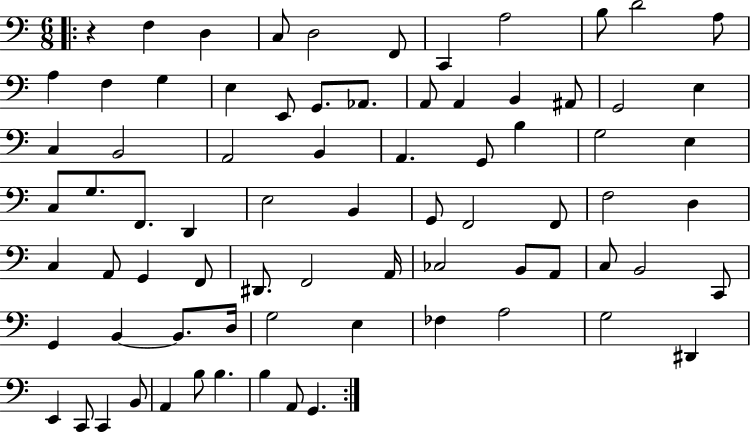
{
  \clef bass
  \numericTimeSignature
  \time 6/8
  \key c \major
  \repeat volta 2 { \bar ".|:" r4 f4 d4 | c8 d2 f,8 | c,4 a2 | b8 d'2 a8 | \break a4 f4 g4 | e4 e,8 g,8. aes,8. | a,8 a,4 b,4 ais,8 | g,2 e4 | \break c4 b,2 | a,2 b,4 | a,4. g,8 b4 | g2 e4 | \break c8 g8. f,8. d,4 | e2 b,4 | g,8 f,2 f,8 | f2 d4 | \break c4 a,8 g,4 f,8 | dis,8. f,2 a,16 | ces2 b,8 a,8 | c8 b,2 c,8 | \break g,4 b,4~ b,8. d16 | g2 e4 | fes4 a2 | g2 dis,4 | \break e,4 c,8 c,4 b,8 | a,4 b8 b4. | b4 a,8 g,4. | }
}